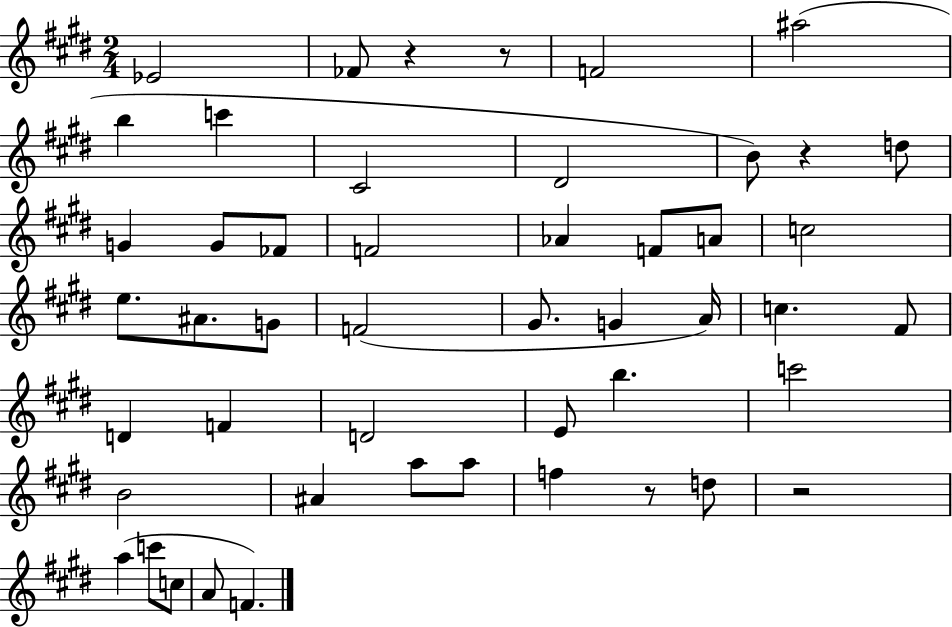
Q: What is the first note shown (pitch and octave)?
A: Eb4